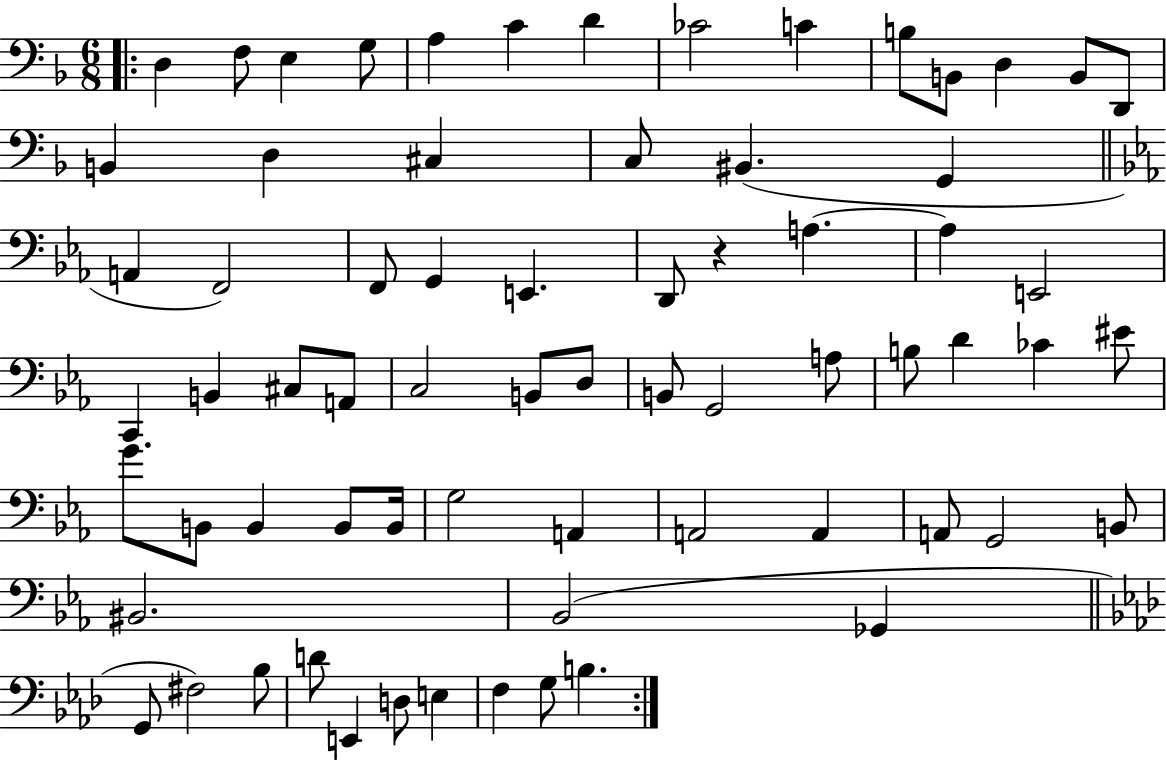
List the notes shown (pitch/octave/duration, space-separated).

D3/q F3/e E3/q G3/e A3/q C4/q D4/q Cb4/h C4/q B3/e B2/e D3/q B2/e D2/e B2/q D3/q C#3/q C3/e B#2/q. G2/q A2/q F2/h F2/e G2/q E2/q. D2/e R/q A3/q. A3/q E2/h C2/q B2/q C#3/e A2/e C3/h B2/e D3/e B2/e G2/h A3/e B3/e D4/q Cb4/q E#4/e G4/e. B2/e B2/q B2/e B2/s G3/h A2/q A2/h A2/q A2/e G2/h B2/e B#2/h. Bb2/h Gb2/q G2/e F#3/h Bb3/e D4/e E2/q D3/e E3/q F3/q G3/e B3/q.